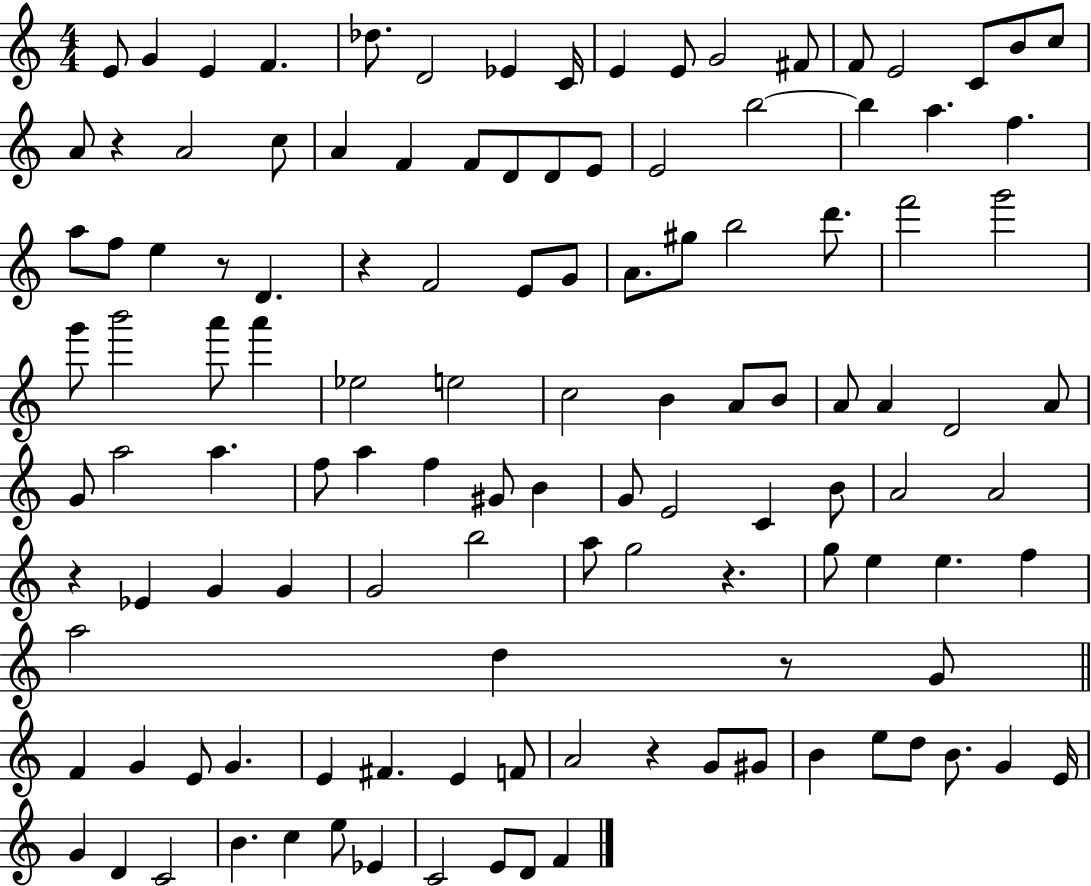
{
  \clef treble
  \numericTimeSignature
  \time 4/4
  \key c \major
  e'8 g'4 e'4 f'4. | des''8. d'2 ees'4 c'16 | e'4 e'8 g'2 fis'8 | f'8 e'2 c'8 b'8 c''8 | \break a'8 r4 a'2 c''8 | a'4 f'4 f'8 d'8 d'8 e'8 | e'2 b''2~ | b''4 a''4. f''4. | \break a''8 f''8 e''4 r8 d'4. | r4 f'2 e'8 g'8 | a'8. gis''8 b''2 d'''8. | f'''2 g'''2 | \break g'''8 b'''2 a'''8 a'''4 | ees''2 e''2 | c''2 b'4 a'8 b'8 | a'8 a'4 d'2 a'8 | \break g'8 a''2 a''4. | f''8 a''4 f''4 gis'8 b'4 | g'8 e'2 c'4 b'8 | a'2 a'2 | \break r4 ees'4 g'4 g'4 | g'2 b''2 | a''8 g''2 r4. | g''8 e''4 e''4. f''4 | \break a''2 d''4 r8 g'8 | \bar "||" \break \key c \major f'4 g'4 e'8 g'4. | e'4 fis'4. e'4 f'8 | a'2 r4 g'8 gis'8 | b'4 e''8 d''8 b'8. g'4 e'16 | \break g'4 d'4 c'2 | b'4. c''4 e''8 ees'4 | c'2 e'8 d'8 f'4 | \bar "|."
}